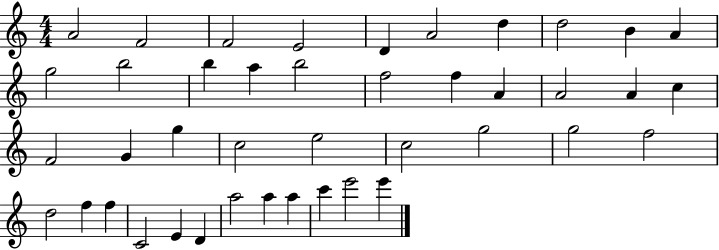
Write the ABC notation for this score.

X:1
T:
M:4/4
L:1/8
K:C
A4 F4 | F4 E4 | D2 A4 d2 | d4 B2 A2 |
g4 b4 | b2 a2 b4 | f4 f2 A2 | A4 A2 c2 |
F4 G2 g2 | c4 e4 | c4 g4 | g4 f4 |
d4 f2 f2 | C4 E2 D2 | a4 a2 a2 | c'2 e'4 e'2 |]